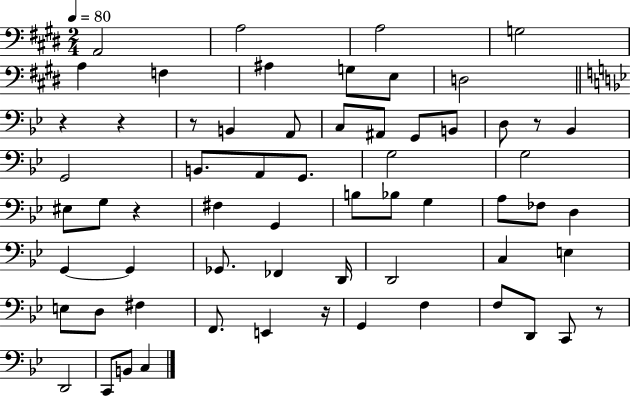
A2/h A3/h A3/h G3/h A3/q F3/q A#3/q G3/e E3/e D3/h R/q R/q R/e B2/q A2/e C3/e A#2/e G2/e B2/e D3/e R/e Bb2/q G2/h B2/e. A2/e G2/e. G3/h G3/h E#3/e G3/e R/q F#3/q G2/q B3/e Bb3/e G3/q A3/e Fb3/e D3/q G2/q G2/q Gb2/e. Fb2/q D2/s D2/h C3/q E3/q E3/e D3/e F#3/q F2/e. E2/q R/s G2/q F3/q F3/e D2/e C2/e R/e D2/h C2/e B2/e C3/q